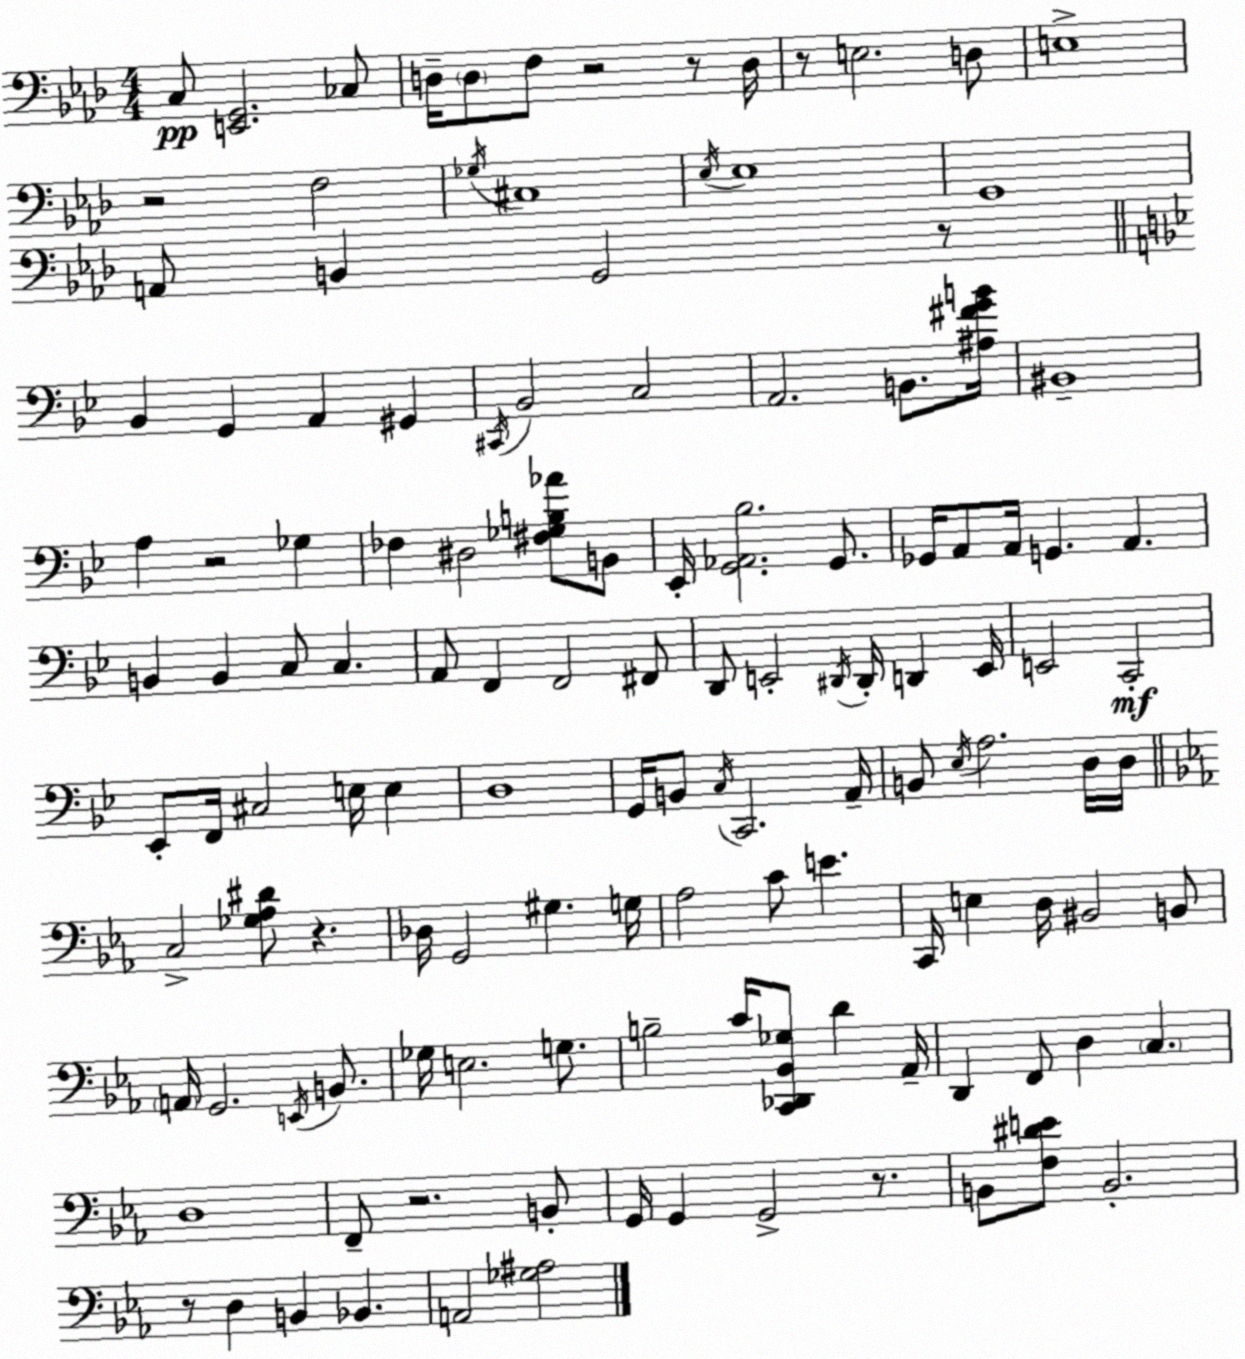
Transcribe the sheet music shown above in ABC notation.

X:1
T:
M:4/4
L:1/8
K:Ab clef=bass
!pp!C, [=E,,G,,]6 _C, | !tenuto!=D,/2 =D, F, z4 z =D,/2 | z =E,6 =D, | !accent!=E,8 |
z4 F,4 | {/_G,/2} ^C,8 | {/E,/2} E,8 | G,,8 |
=A,, =B,,2 G,,4 z ||
K:Bb clef=bass
B,,2 G,,2 A,,2 ^G,,2 | {/^C,,/2} B,,4 =C,4 | A,,6 =B,,3/2 [^A,^FG=B]/2 | !tenuto!^B,,8 |
A,2 z4 _G,2 | _F,2 ^D,4 [^F,_G,=B,_A] =B,, | .E,,/2 [G,,_A,,B,]6 G,,3/2 | _G,,/2 A,, A,,/2 =G,,3 A,,3 |
=B,,2 =B,,2 C, C,3 | A,, F,,2 F,,4 ^F,, | D,, .=E,,4 {/^D,,/2} .^D,,/2 =D,,2 =E,,/2 | =E,,4 !mf!.C,,4 |
.E,, F,,/2 ^C,4 =E,/2 =E,2 | D,8 | G,,/2 =B,, {/C,/2} C,,6 !tenuto!A,,/2 | =B,, {/E,/2} A,6 D,/2 D,/2 ||
K:Cm clef=bass
!accent!C,4 [_G,A,^D] z3 | _D,/2 G,,4 ^G,3 =G,/2 | A,4 C =E3 | C,,/2 =E,2 D,/2 ^B,,4 =B,, |
=A,,/2 G,,6 {/=E,,/2} =B,,3/2 | _G,/2 =E,6 =G,3/2 | !tenuto!=B,4 C/2 [C,,_D,,_B,,_G,] =D2 !tenuto!A,,/2 | D,,2 F,, D,2 C,3 |
D,8 | !tenuto!F,, z6 .=B,, | G,,/2 G,,2 !accent!G,,4 z3/2 | =B,, [F,^D=E] .=B,,6 |
z D,2 =B,,2 _B,,3 | =A,,4 [_G,^A,]4 |]